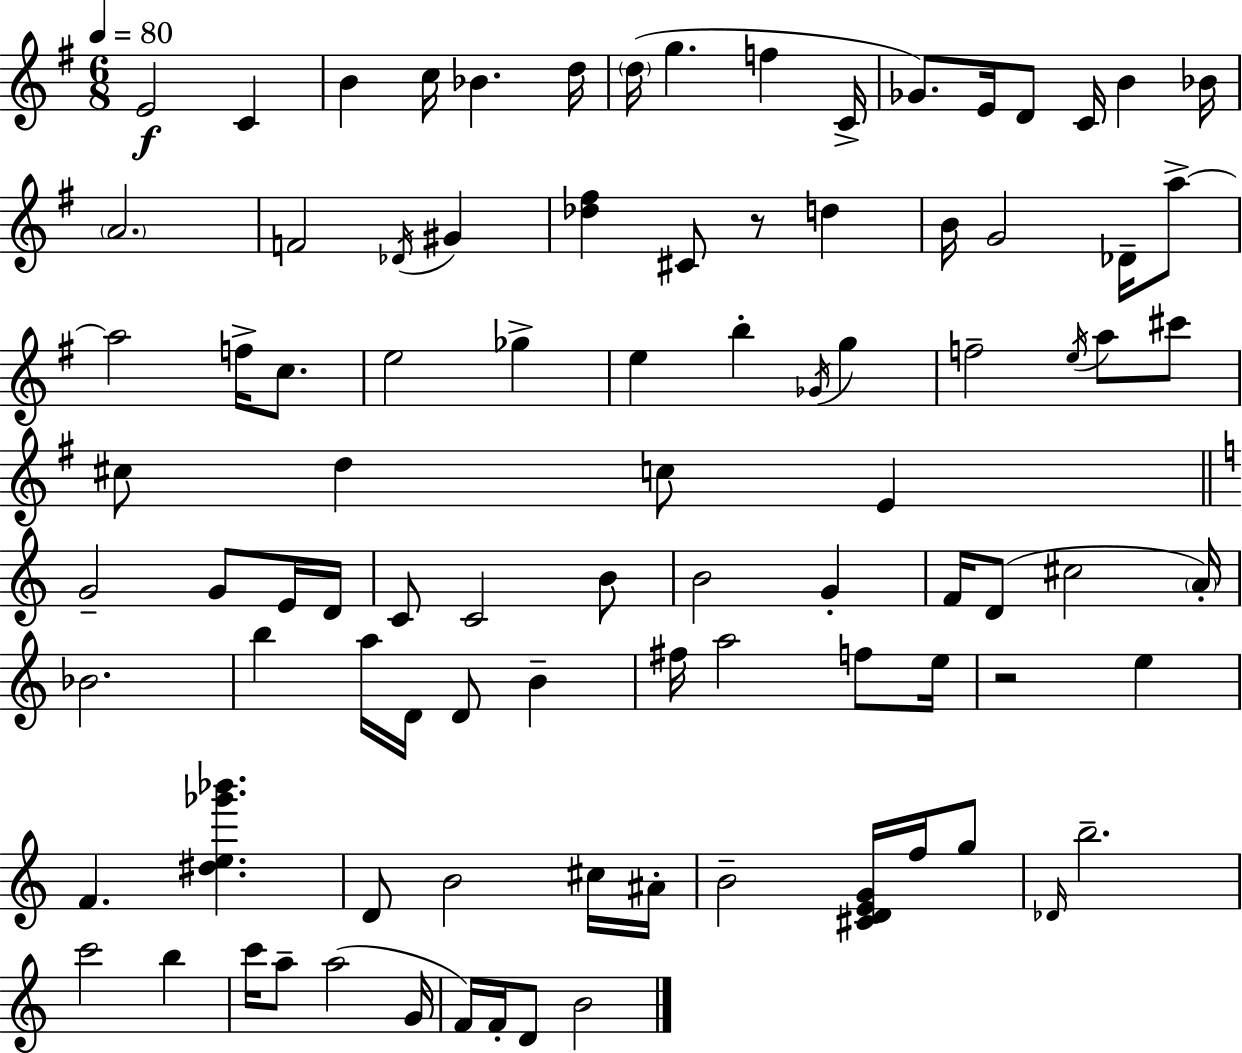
X:1
T:
M:6/8
L:1/8
Q:1/4=80
K:Em
!f!E4 C2 | B2 c/2 _B3 d/2 | (d/2 g3 =f2 !accent!C/2 | _G3/2) E/2 D C/2 B2 _B/2 |
A6 | =F4 {/_D/2} ^G2 | [_df]2 ^C z =d2 | B/2 G4 !tenuto!_D/2 !accent!a- |
a4 !accent!=f/2 c3/2 | e4 !accent!_g2 | e2 .b2 {/_G/2} =g2 | !tenuto!=f4 {/e/2} a ^c' |
^c d2 =c E2 ||
K:Am
!tenuto!G4 G E/2 D/2 | C C4 B | B4 .G2 | F/2 (D ^c4 .A/2) |
_B6 | b2 a/2 D/2 D !tenuto!B2 | ^f/2 a4 =f e/2 | z4 e2 |
F3 [^de_g'_b']3 | D B4 ^c/2 .^A/2 | !tenuto!B4 [^CDEG]/2 f/2 g | {_D/2} !tenuto!b6 |
c'4 b2 | c'/2 !tenuto!a (a4 G/2 | F/2) .F/2 D B4 |]